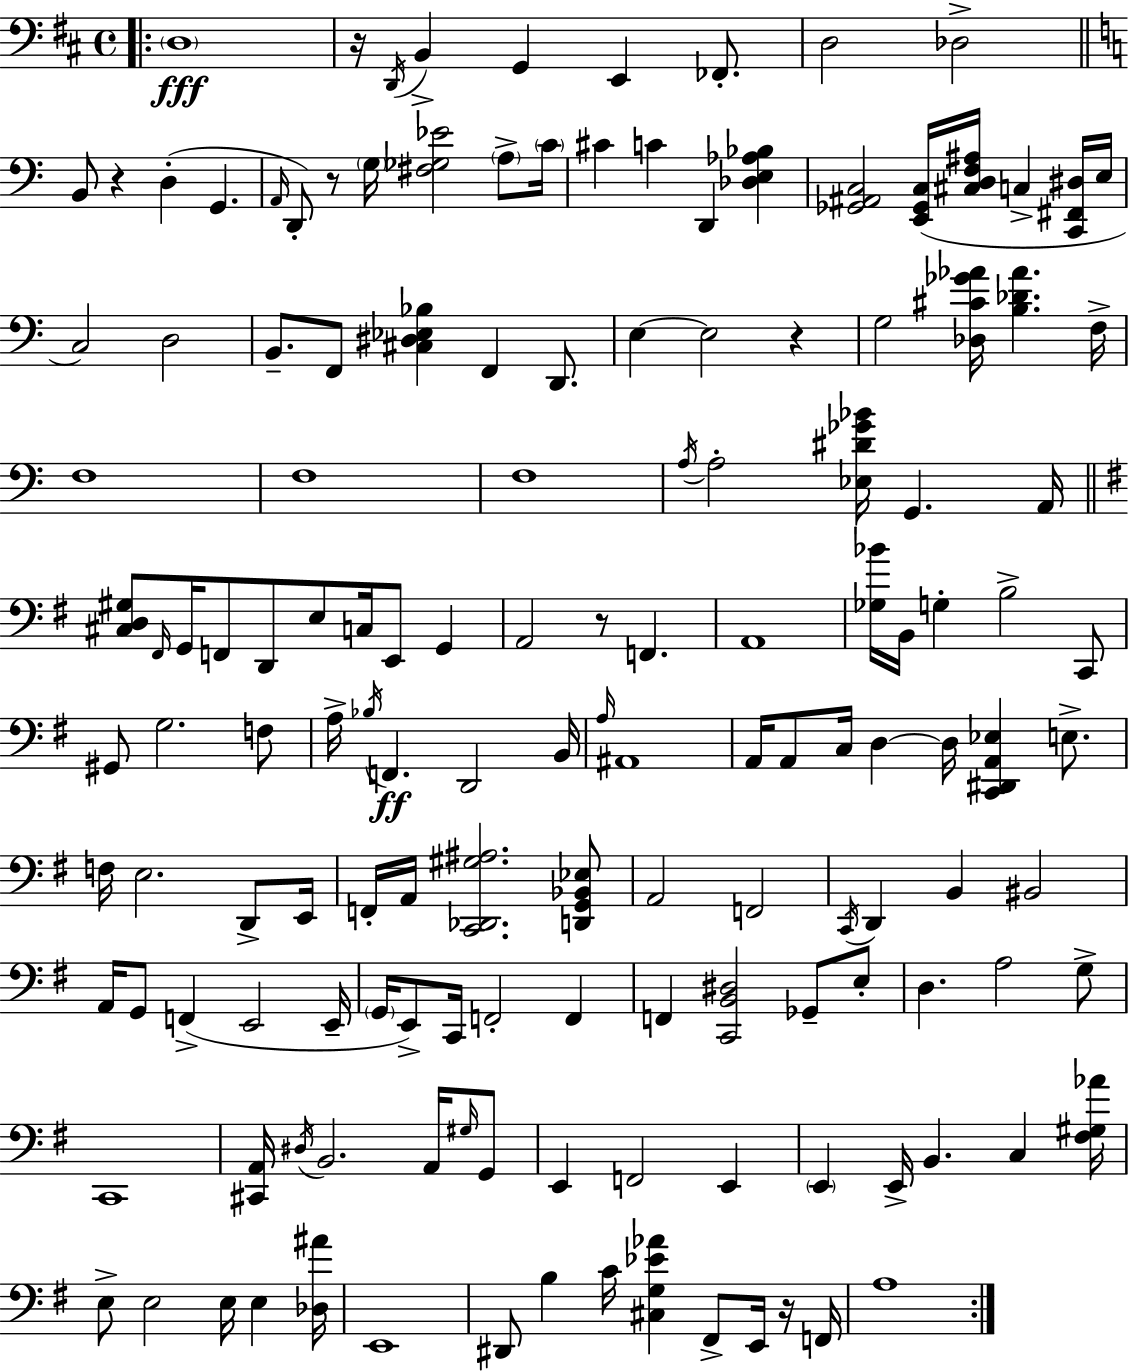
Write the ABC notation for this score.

X:1
T:
M:C
L:1/8
K:D clef=bass
|: !fff!D,8 | z/2 {/D,,/2} !accent!B,,2 G,,2 E,,2 ._F,,3/2 | D,4 !accent!_D,4 ||
K:C clef=bass
B,, z2 (.D,2 G,,3 | {A,,/2} .D,,) z G,/2 [^F,_G,_E]4 !accent!A, C/2 | ^C2 =C2 D,,2 [_D,E,_A,_B,]2 | [_G,,^A,,C,]4 ([E,,_G,,C,]/2 [^C,D,F,^A,]/2 !accent!=C,2 [=C,,^F,,^D,]/2 E,/2 |
C,4) D,4 | !tenuto!B,,3/2 F,, [^C,^D,_E,_B,]2 F,,2 =D,,3/2 | E,2- E,4 z2 | G,4 [_D,^C_G_A]/2 [B,_D_A]3 !accent!F,/2 |
F,8 | F,8 | F,8 | {/A,/2} .A,4 [_E,^D_G_B]/2 =G,,3 A,,/2 ||
K:G clef=bass
[^C,D,^G,] {F,,/2} =G,,/2 =F,, D,, E, =C,/2 E,, =G,,2 | A,,4 z =F,,3 | A,,8 | [_G,_B]/2 =B,,/2 .=G,2 !accent!=B,4 C,, |
^G,, =G,6 =F, | !accent!A,/2 {/_B,/2} !ff!=F,,3 D,,4 =B,,/2 | {A,/2} ^A,,8 | A,,/2 A,, C,/2 D,2- D,/2 [C,,^D,,A,,_E,]2 !accent!=E,3/2 |
=F,/2 E,6 !accent!D,, E,,/2 | .=F,,/2 A,,/2 [C,,_D,,^G,^A,]6 [=D,,=G,,_B,,_E,] | A,,4 =F,,4 | {/C,,/2} D,,2 B,,2 ^B,,4 |
A,,/2 G,, (!accent!=F,,2 E,,4 !tenuto!E,,/2 | G,,/2 !accent!E,,) C,,/2 .=F,,4 =F,,2 | =F,,2 [C,,B,,^D,]4 !tenuto!_G,, .E, | D,3 A,4 !accent!G, |
C,,8 | [^C,,A,,]/2 {/^D,/2} B,,6 A,,/2 {^G,/2} =G,, | E,,2 =F,,4 E,,2 | E,,2 !accent!E,,/2 B,,3 C,2 [F,^G,_A]/2 |
!accent!E, E,4 E,/2 E,2 [_D,^A]/2 | E,,8 | ^D,, B,2 C/2 [^C,G,_E_A]2 !accent!F,, =E,,/2 z/2 =F,,/2 | A,8 :|